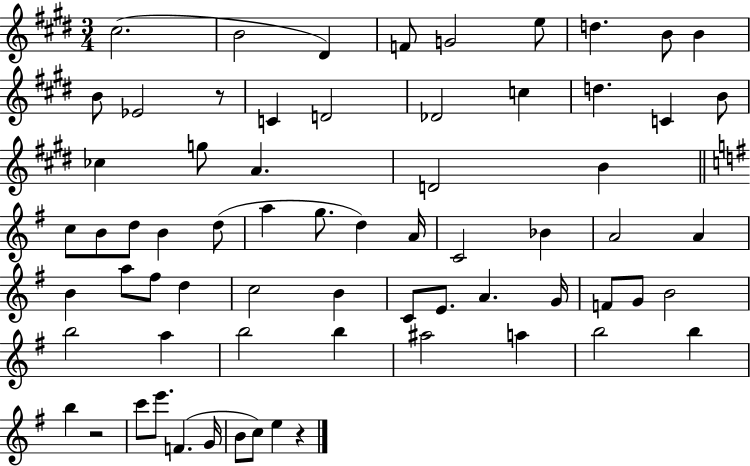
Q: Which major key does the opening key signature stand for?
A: E major